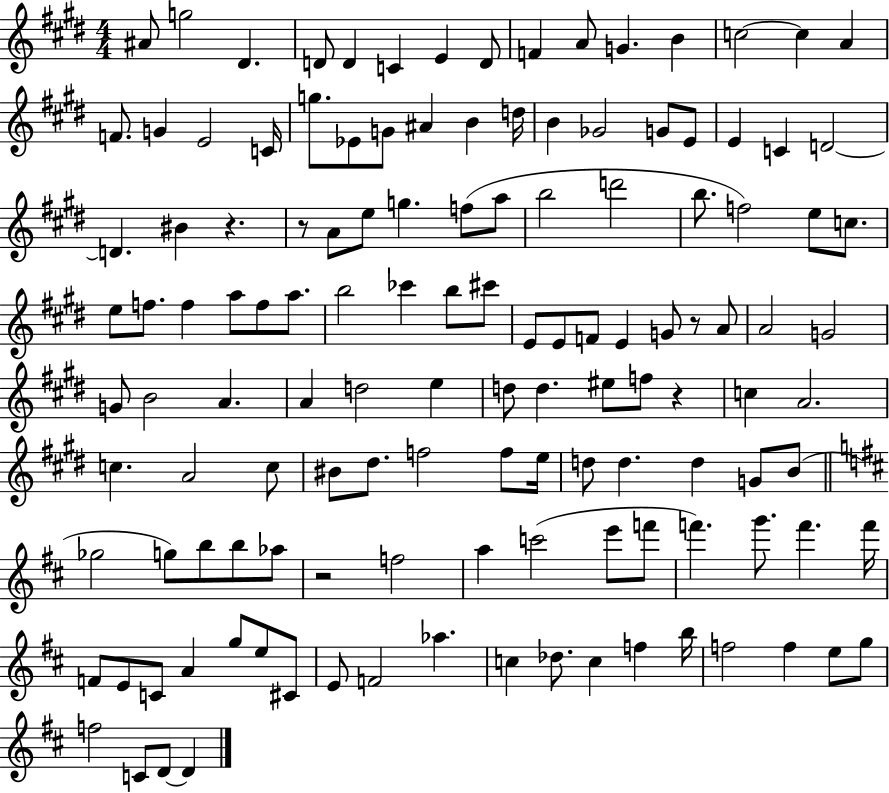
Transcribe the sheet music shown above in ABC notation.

X:1
T:
M:4/4
L:1/8
K:E
^A =g4 D3 | =D =D2 =C2 E2 =D | =F2 A =G3 B2 | =c4- =c2 A2 |
=F3/2 =G2 E4 =C/2 | =g3/2 _E =G ^A2 B2 =d/2 | B2 _G4 =G E | E2 =C2 =D4- |
=D3 ^B2 z3 | z A e =g3 (=f a | b4 =d'4 | b3/2 =f4) e =c3/2 |
e =f3/2 =f2 a =f a3/2 | b4 _c'2 b ^c' | E E =F E2 =G z A | A4 =G4 |
=G B4 A3 | A2 =d4 e2 | =d =d3 ^e =f z2 | =c2 A6 |
=c3 A4 =c | ^B d3/2 =f4 =f e/2 | =d =d3 =d2 =G (B ||
K:Bm
_g4 =g) b b _a | z4 =f4 | a2 (=c'4 e' =f' | =f'3) g'3/2 =f'3 =f'/2 |
=F E =C A2 g e ^C | E =F4 _a3 | =c2 _d3/2 =c2 =f2 b/2 | =f4 =f2 e g |
=f4 =C D- D2 |]